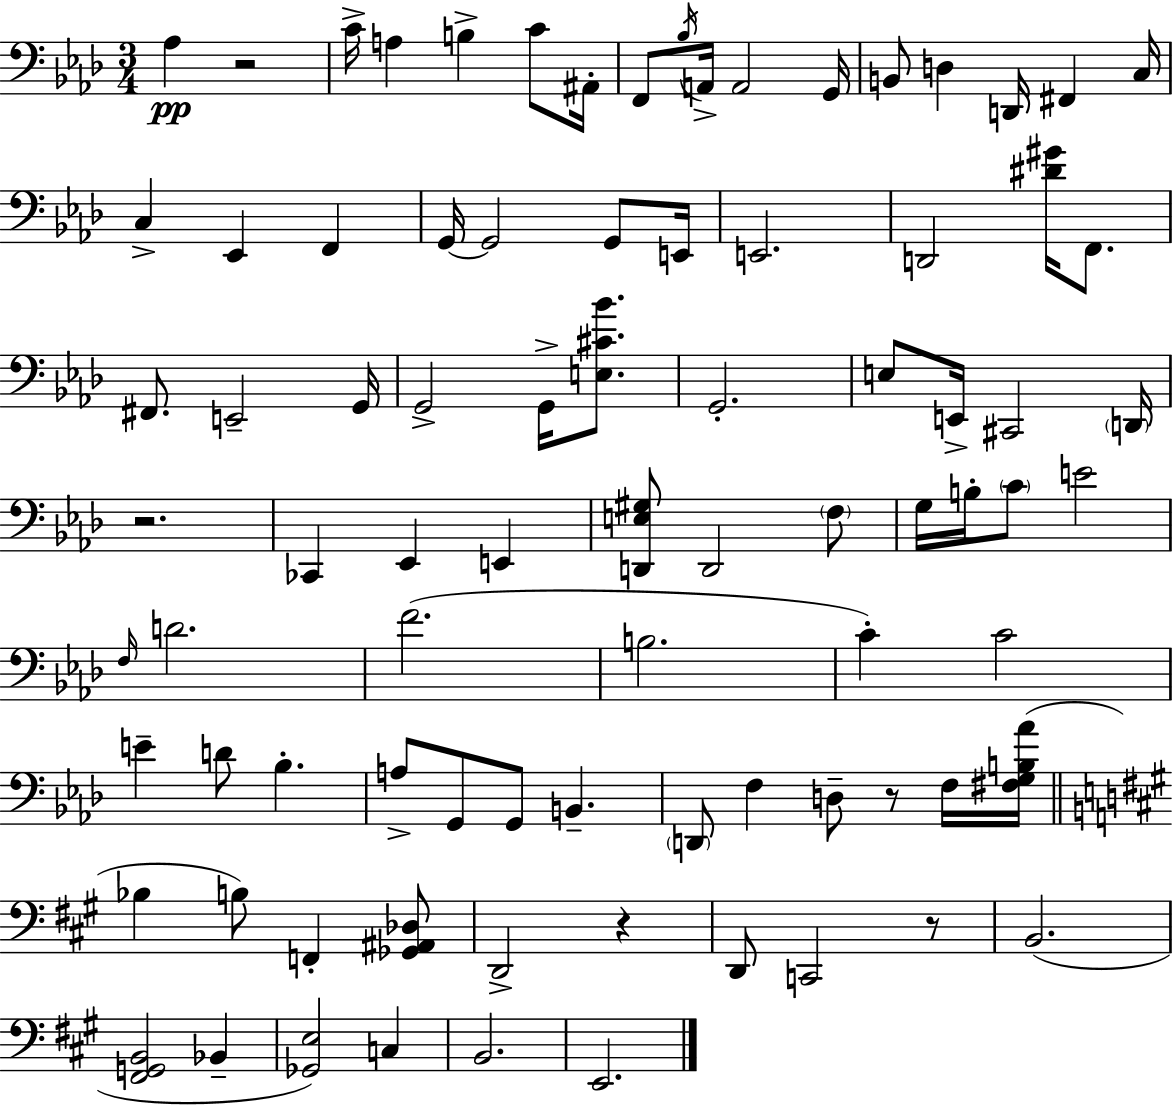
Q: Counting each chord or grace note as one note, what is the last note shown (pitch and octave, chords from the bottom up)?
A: E2